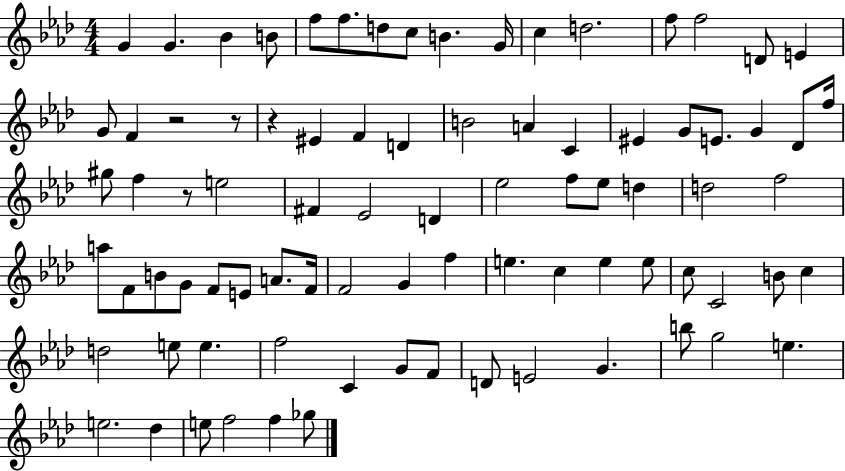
G4/q G4/q. Bb4/q B4/e F5/e F5/e. D5/e C5/e B4/q. G4/s C5/q D5/h. F5/e F5/h D4/e E4/q G4/e F4/q R/h R/e R/q E#4/q F4/q D4/q B4/h A4/q C4/q E#4/q G4/e E4/e. G4/q Db4/e F5/s G#5/e F5/q R/e E5/h F#4/q Eb4/h D4/q Eb5/h F5/e Eb5/e D5/q D5/h F5/h A5/e F4/e B4/e G4/e F4/e E4/e A4/e. F4/s F4/h G4/q F5/q E5/q. C5/q E5/q E5/e C5/e C4/h B4/e C5/q D5/h E5/e E5/q. F5/h C4/q G4/e F4/e D4/e E4/h G4/q. B5/e G5/h E5/q. E5/h. Db5/q E5/e F5/h F5/q Gb5/e